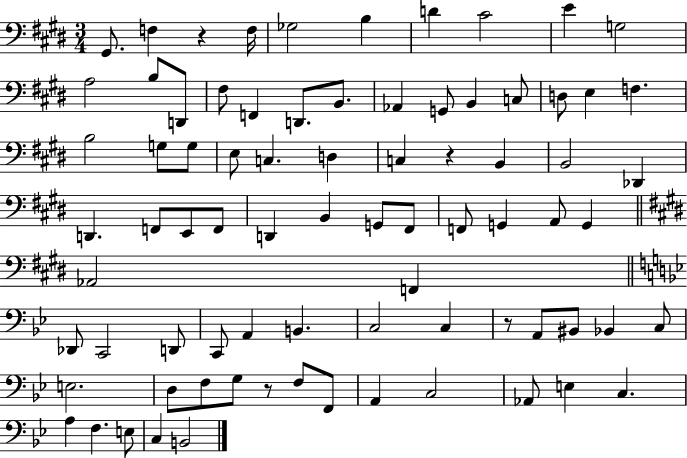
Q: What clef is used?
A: bass